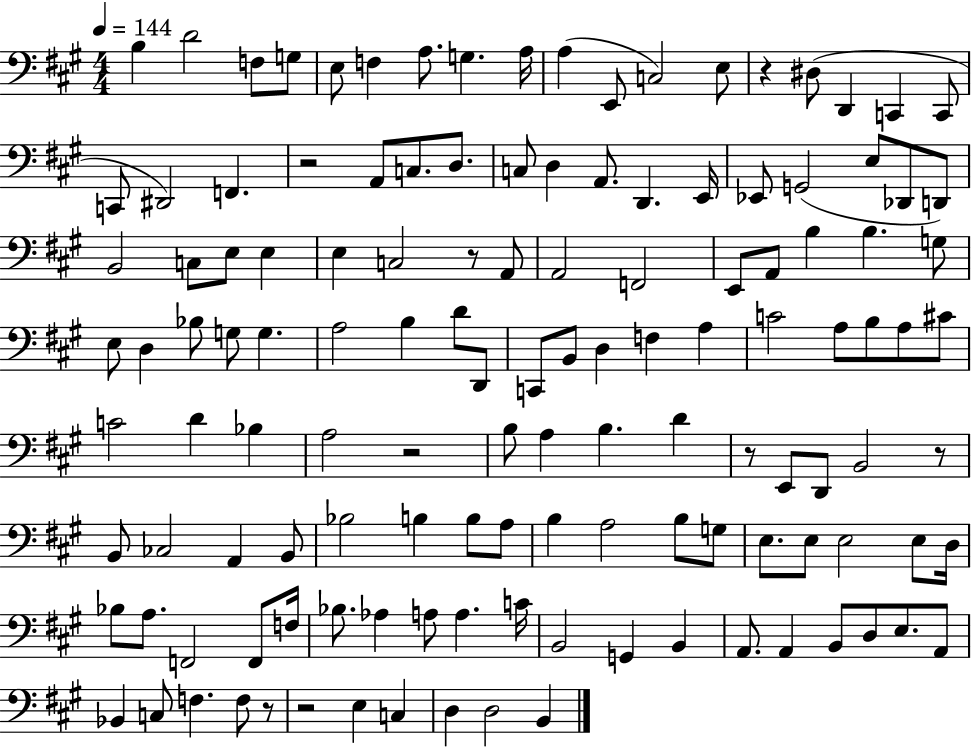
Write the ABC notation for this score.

X:1
T:
M:4/4
L:1/8
Q:1/4=144
K:A clef=bass
B,2 D4 =F, =G, | E, =F,2 A,3/2 =G,3 A,/2 | (A,2 E,, =C,4) E, | z2 (^D, =D,,2 =C,,2 =C,, |
=C,, ^D,,4) =F,,3 | z4 A,, =C,3/2 D,3/2 | =C, D,2 A,,3/2 D,,3 E,,/2 | _E,, (=G,,4 =E, _D,, =D,,) |
B,,4 =C, E, E,2 | E,2 =C,4 z A,, | A,,4 =F,,4 | E,, A,, B,2 B,3 =G, |
E, D,2 _B, =G, =G,3 | A,4 B,2 D D,, | =C,, B,, D,2 =F,2 A,2 | =C4 A, B, A, ^C |
=C4 D2 _B,2 | A,4 z4 | B, A,2 B,3 D2 | z E,, D,, B,,4 z |
B,, _C,4 A,,2 B,, | _B,4 =B,2 =B, A, | B,2 A,4 B, =G, | E,3/2 E, E,4 E, D,/2 |
_B, A,3/2 =F,,4 =F,, =F,/2 | _B,3/2 _A,2 =A, =A,3 =C/2 | B,,4 =G,,2 B,,2 | A,,3/2 A,,2 B,, D, E,3/2 A,, |
_B,,2 =C, =F,3 =F, z | z4 E,2 =C,2 | D,2 D,4 B,,2 |]